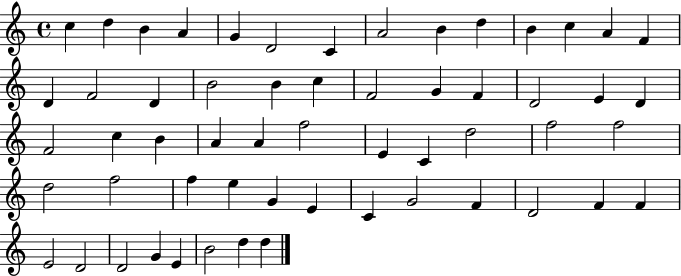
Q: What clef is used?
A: treble